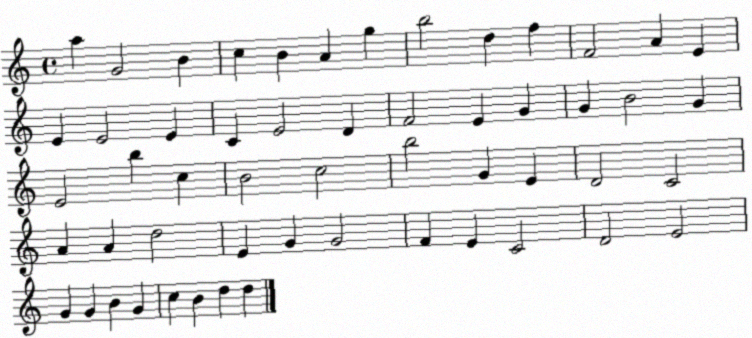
X:1
T:
M:C
L:1/8
K:C
a2 G4 B2 | c2 B2 A2 g2 | b4 d2 f2 | F4 A2 E2 |
E2 E4 E2 | C2 E4 D2 | F4 E2 G2 | G2 B4 G2 |
E4 b2 c2 | B4 c4 | b4 G2 E2 | D4 C4 |
A2 A2 d4 | E2 G2 G4 | F2 E2 C4 | D4 E4 |
G2 G2 B2 G2 | c2 B2 d2 d2 |]